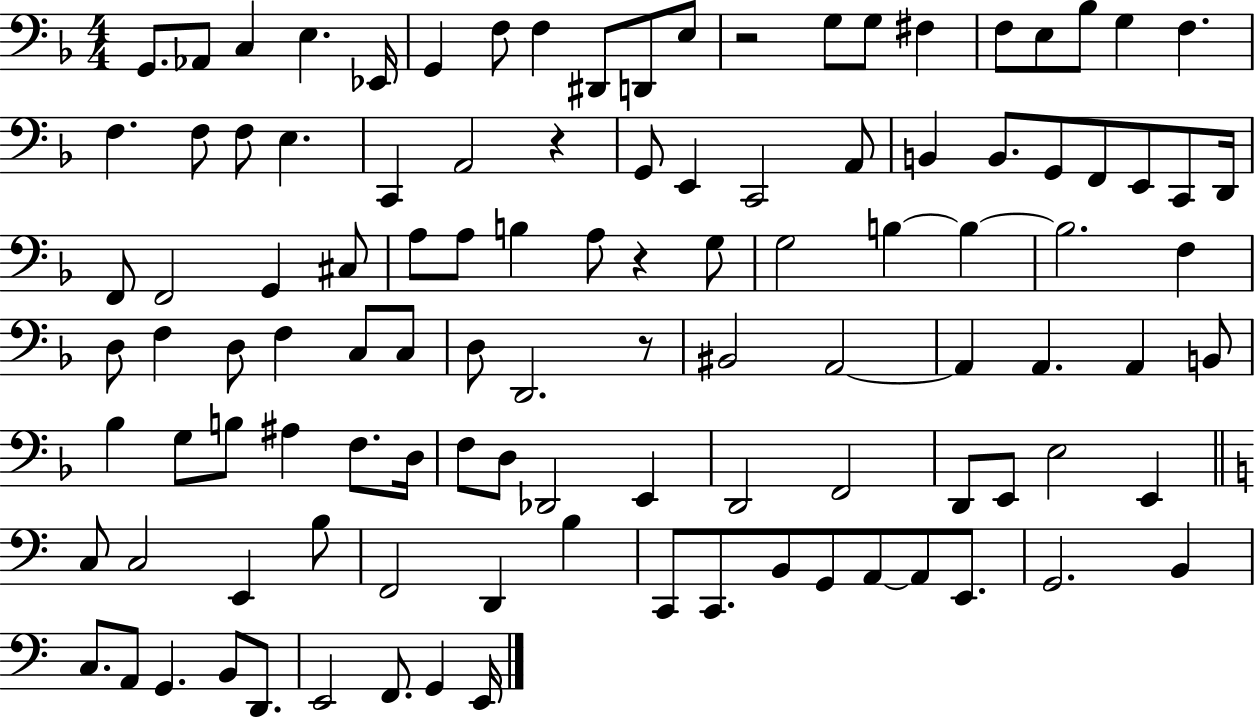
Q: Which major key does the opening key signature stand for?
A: F major